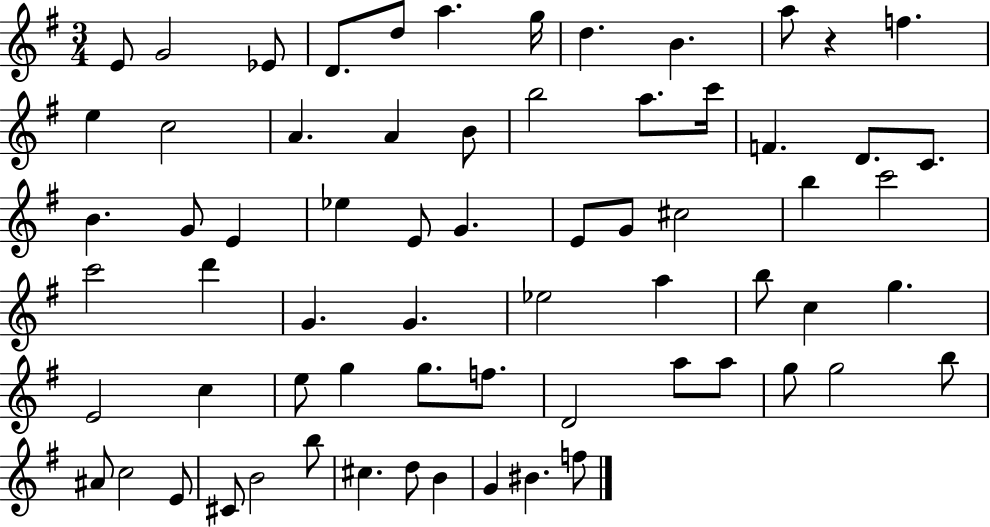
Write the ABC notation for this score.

X:1
T:
M:3/4
L:1/8
K:G
E G4 _E | D3/2 d a3 g/2 | d3 B3 | a z2 =f3 |
e2 c4 | A3 A2 B | b4 a3/2 c'/2 | =F3 D3/2 C3/2 |
B3 G E2 | _e2 =E G3 | E G ^c4 | b2 c'4 |
c'4 d'2 | G3 G3 | _e4 a2 | b c2 g3 |
E4 c2 | e g2 g3/2 =f3/2 | D4 a a | g g4 b |
^A c4 E | ^C B4 b | ^c3 d B2 | G2 ^B3 =f |]